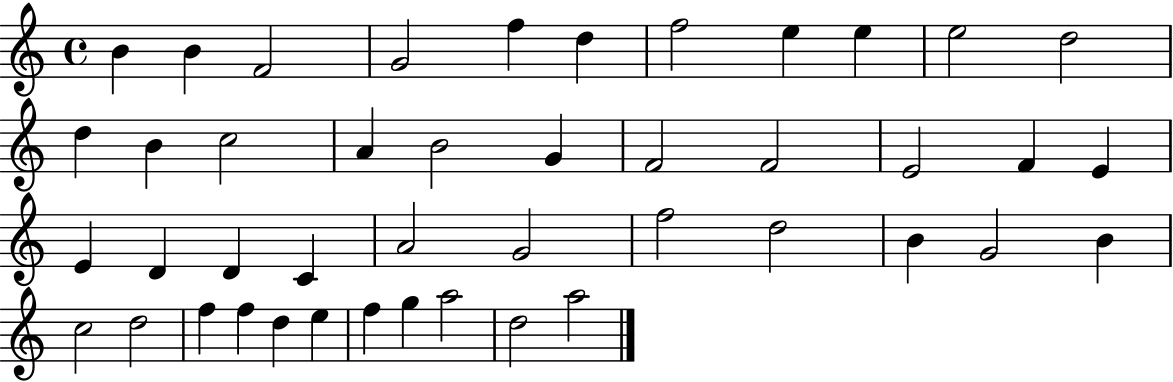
X:1
T:
M:C
L:1/8
K:C
B2 B2 F4 | G4 f2 d2 | f4 e2 e2 | e4 d4 |
d2 B2 c4 | A2 B4 G2 | F4 F4 | E4 F2 E2 |
E2 D2 D2 C2 | A4 G4 | f4 d4 | B2 G4 B2 |
c4 d4 | f2 f2 d2 e2 | f2 g2 a4 | d4 a4 |]